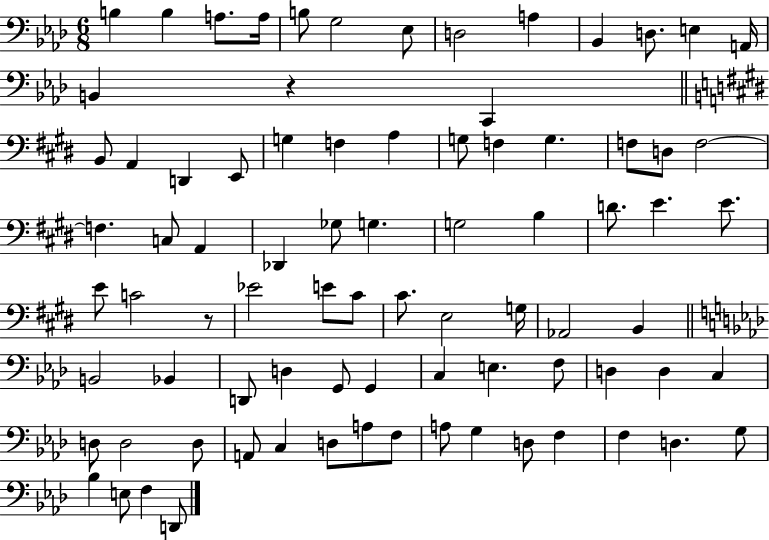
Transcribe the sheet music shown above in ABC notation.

X:1
T:
M:6/8
L:1/8
K:Ab clef=bass
=B,2 =B,2 =A,3/2 =A,/2 | =B, G,4 E, | =D,4 =A,2 | B,,2 =D,3/2 =E,2 =A,,/2 |
=B,,2 z2 C,,2 ||
K:E clef=bass
B,, A,,2 =D,,2 E,, | =G,2 =F,2 A,2 | =G, =F,2 =G,3 | =F, =D, =F,4- |
=F,3 =C, A,,2 | _D,,2 _G, =G,3 | =G,4 B,2 | =D3/2 E3 E3/2 |
E =C4 z | _E4 =E C | C3/2 E,4 =G,/2 | _A,,4 B,,2 ||
K:Ab clef=bass
=B,,4 _B,,2 | =D,, =D,2 G,, G,,2 | C,2 =E,3 F, | =D,2 =D,2 C,2 |
=D, =D,4 =D, | =A,, C,2 =D, =A, F, | =A, G,2 =D, F,2 | F,2 =D,3 G, |
B,2 =E, F,2 =D,, |]